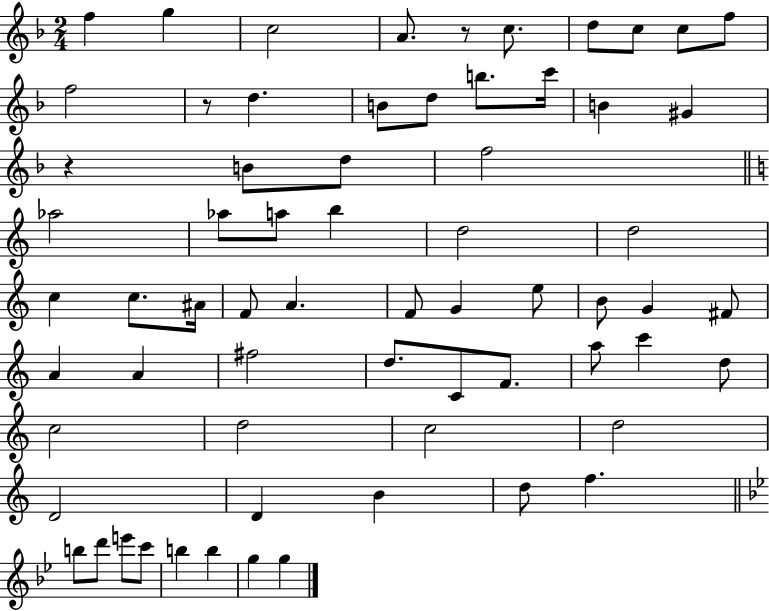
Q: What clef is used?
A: treble